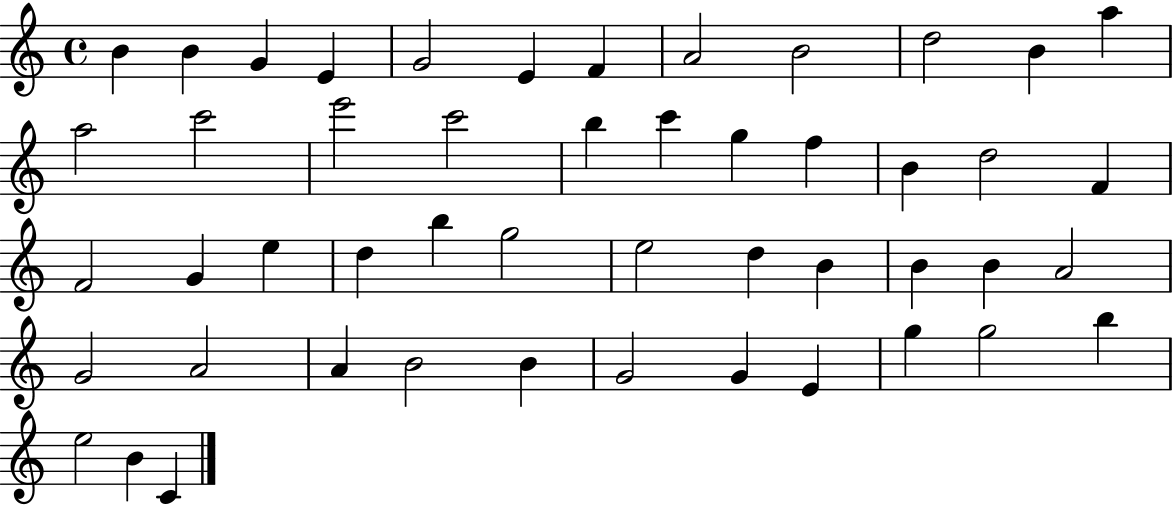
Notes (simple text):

B4/q B4/q G4/q E4/q G4/h E4/q F4/q A4/h B4/h D5/h B4/q A5/q A5/h C6/h E6/h C6/h B5/q C6/q G5/q F5/q B4/q D5/h F4/q F4/h G4/q E5/q D5/q B5/q G5/h E5/h D5/q B4/q B4/q B4/q A4/h G4/h A4/h A4/q B4/h B4/q G4/h G4/q E4/q G5/q G5/h B5/q E5/h B4/q C4/q